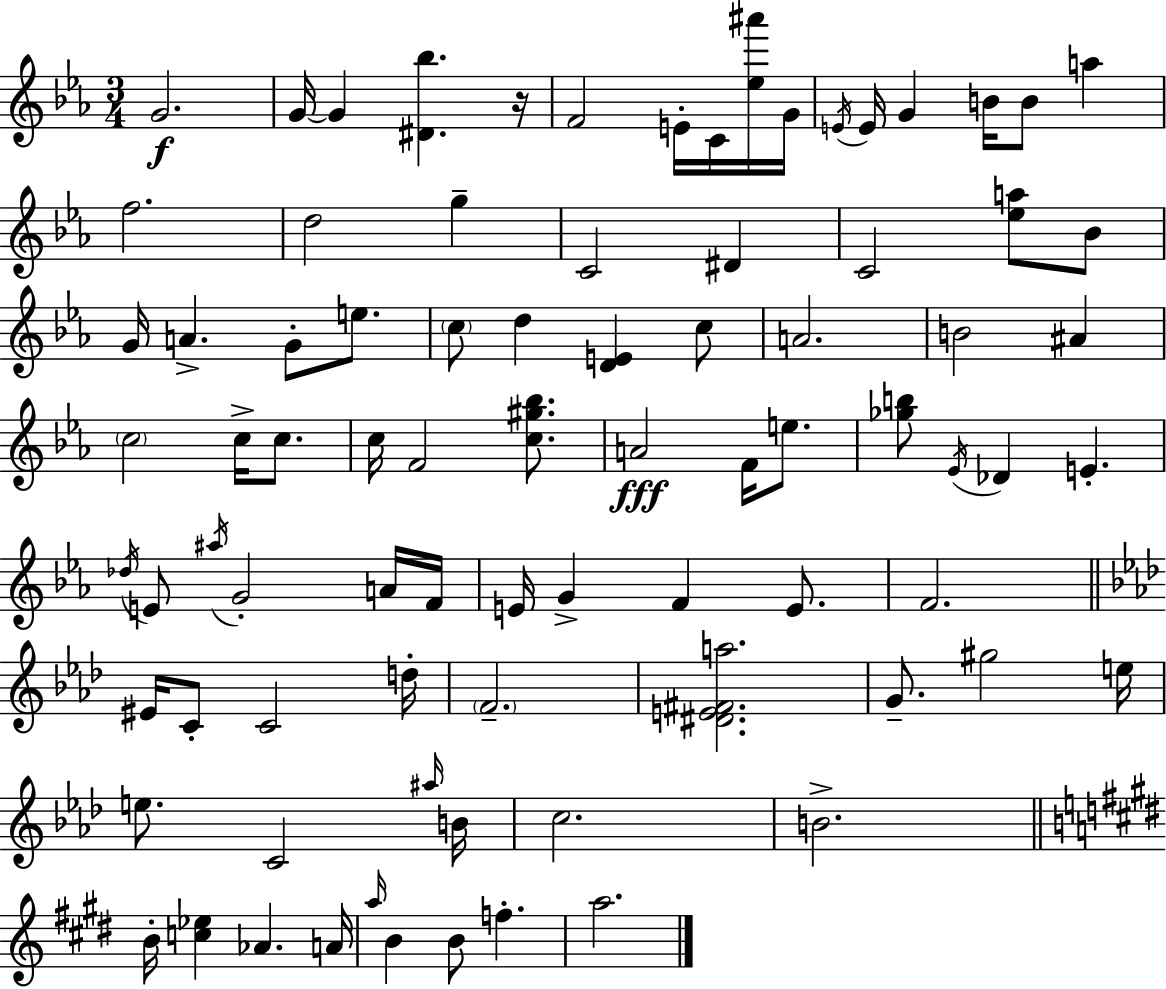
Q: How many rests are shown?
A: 1